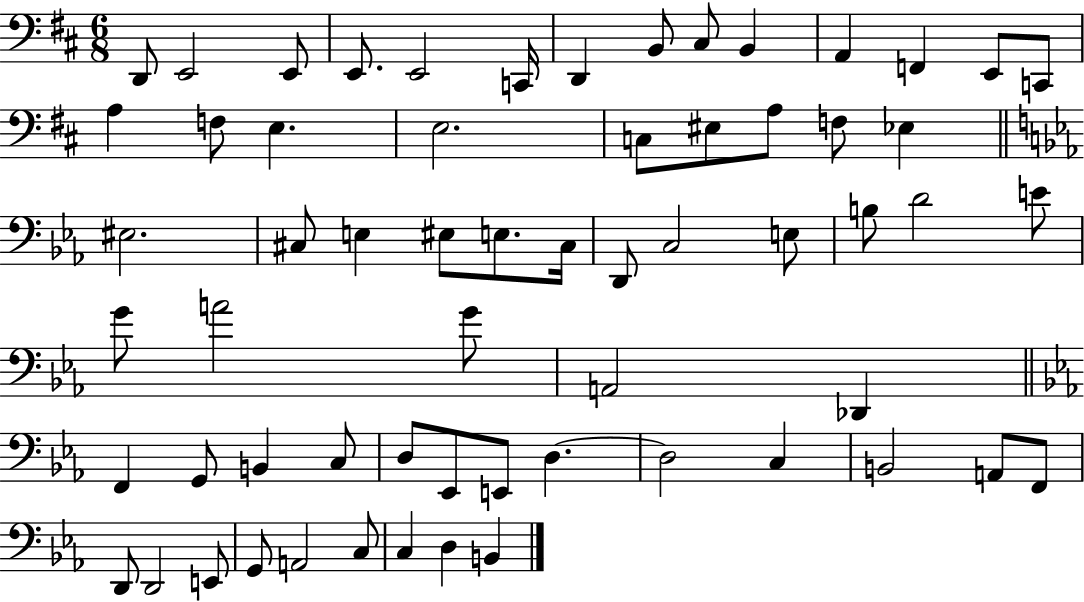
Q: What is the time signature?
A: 6/8